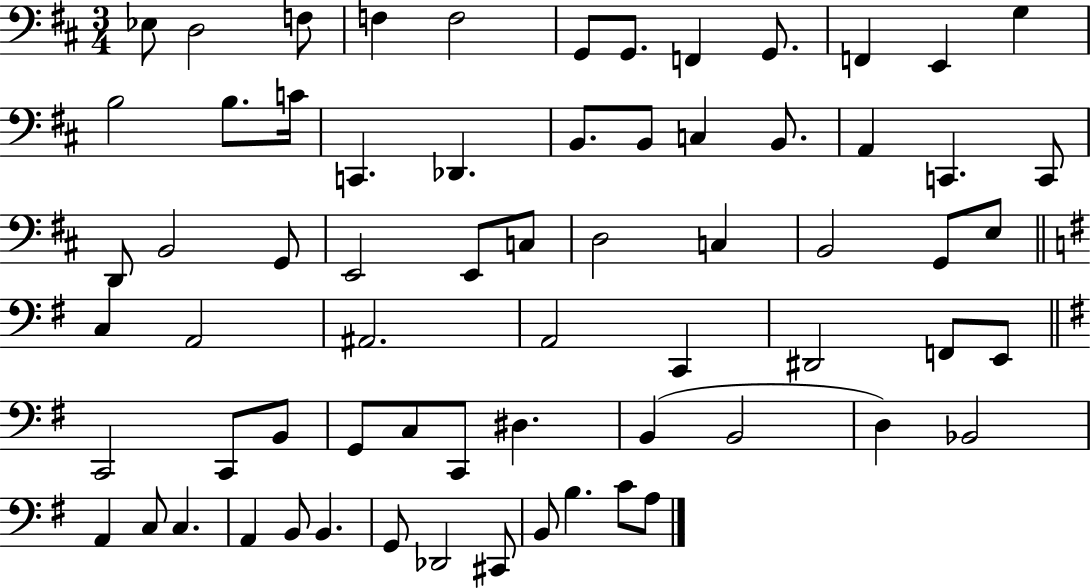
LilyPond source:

{
  \clef bass
  \numericTimeSignature
  \time 3/4
  \key d \major
  ees8 d2 f8 | f4 f2 | g,8 g,8. f,4 g,8. | f,4 e,4 g4 | \break b2 b8. c'16 | c,4. des,4. | b,8. b,8 c4 b,8. | a,4 c,4. c,8 | \break d,8 b,2 g,8 | e,2 e,8 c8 | d2 c4 | b,2 g,8 e8 | \break \bar "||" \break \key e \minor c4 a,2 | ais,2. | a,2 c,4 | dis,2 f,8 e,8 | \break \bar "||" \break \key g \major c,2 c,8 b,8 | g,8 c8 c,8 dis4. | b,4( b,2 | d4) bes,2 | \break a,4 c8 c4. | a,4 b,8 b,4. | g,8 des,2 cis,8 | b,8 b4. c'8 a8 | \break \bar "|."
}